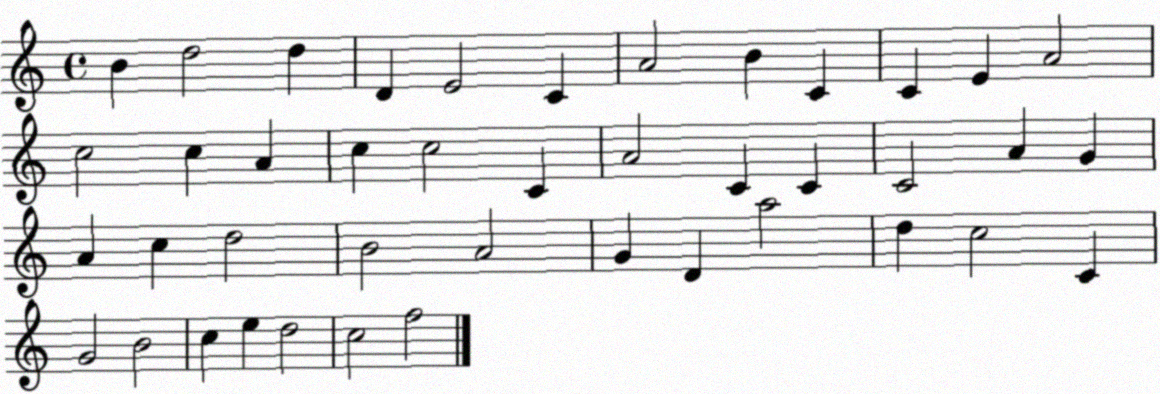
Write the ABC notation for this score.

X:1
T:
M:C
L:1/8
K:C
B2 d4 d2 | D2 E4 C2 | A4 B2 C2 | C2 E2 A4 |
c4 c2 A2 | c2 c4 C2 | A4 C2 C2 | C4 A2 G2 |
A2 c2 d4 | B4 A4 | G2 D2 a4 | d2 c4 C2 |
G4 B4 | c2 e2 d4 | c4 f4 |]